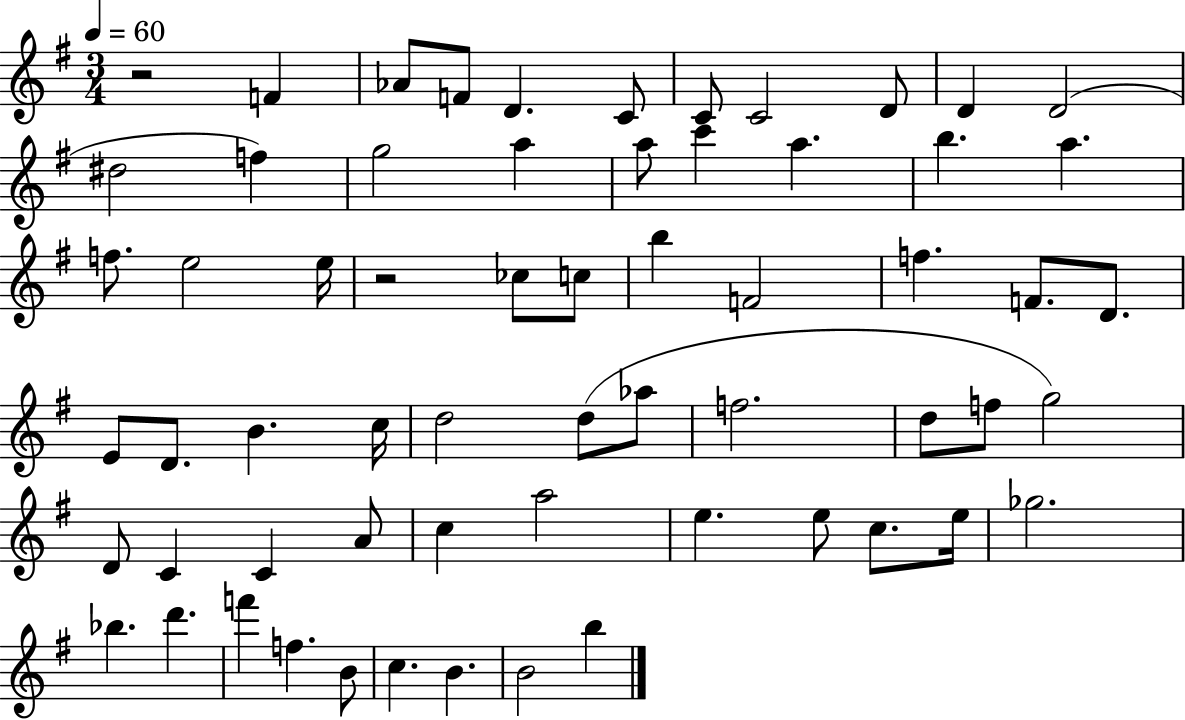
R/h F4/q Ab4/e F4/e D4/q. C4/e C4/e C4/h D4/e D4/q D4/h D#5/h F5/q G5/h A5/q A5/e C6/q A5/q. B5/q. A5/q. F5/e. E5/h E5/s R/h Cb5/e C5/e B5/q F4/h F5/q. F4/e. D4/e. E4/e D4/e. B4/q. C5/s D5/h D5/e Ab5/e F5/h. D5/e F5/e G5/h D4/e C4/q C4/q A4/e C5/q A5/h E5/q. E5/e C5/e. E5/s Gb5/h. Bb5/q. D6/q. F6/q F5/q. B4/e C5/q. B4/q. B4/h B5/q